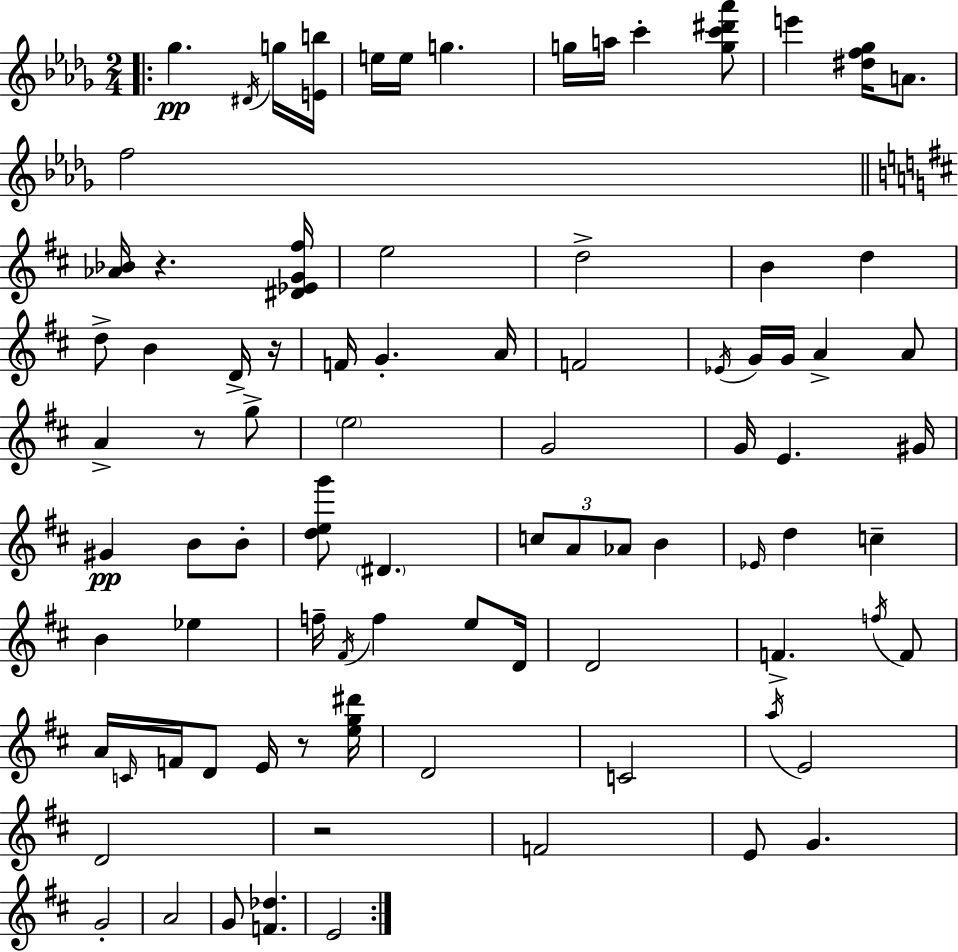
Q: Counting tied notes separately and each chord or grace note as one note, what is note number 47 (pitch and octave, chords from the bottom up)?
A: A4